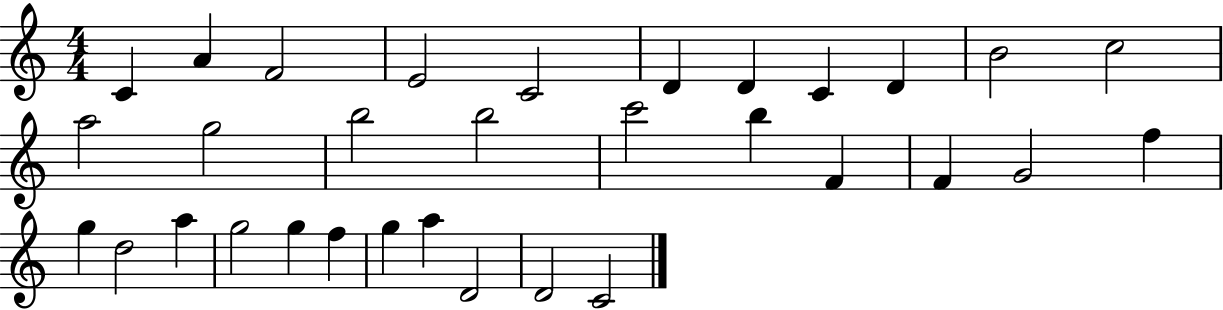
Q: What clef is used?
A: treble